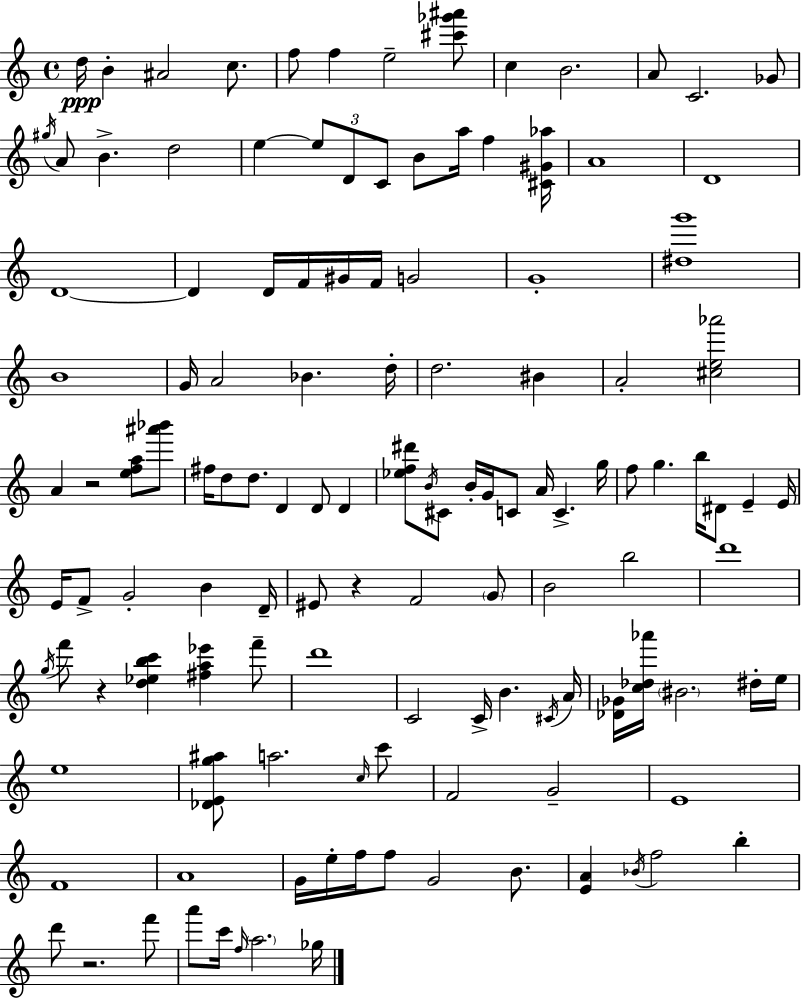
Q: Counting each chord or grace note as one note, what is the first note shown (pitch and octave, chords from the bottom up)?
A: D5